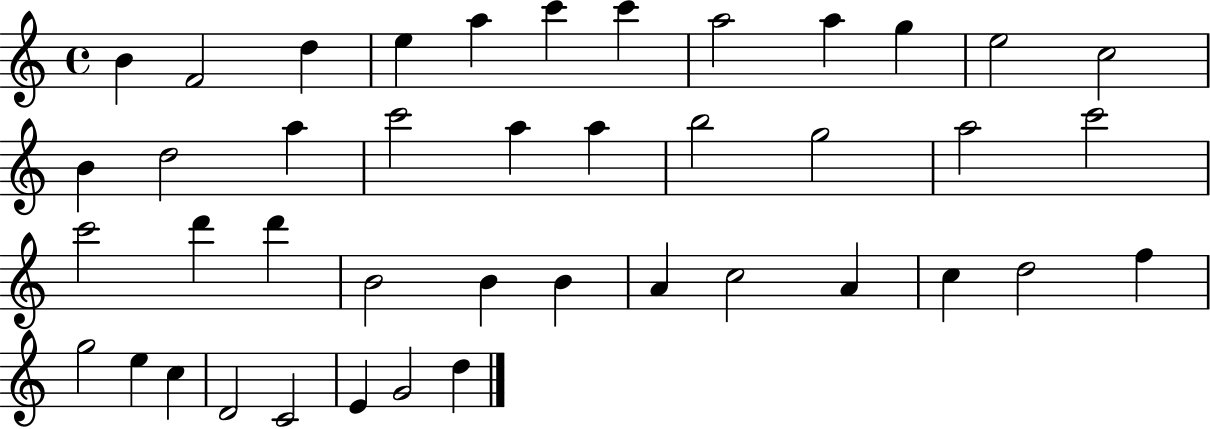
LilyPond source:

{
  \clef treble
  \time 4/4
  \defaultTimeSignature
  \key c \major
  b'4 f'2 d''4 | e''4 a''4 c'''4 c'''4 | a''2 a''4 g''4 | e''2 c''2 | \break b'4 d''2 a''4 | c'''2 a''4 a''4 | b''2 g''2 | a''2 c'''2 | \break c'''2 d'''4 d'''4 | b'2 b'4 b'4 | a'4 c''2 a'4 | c''4 d''2 f''4 | \break g''2 e''4 c''4 | d'2 c'2 | e'4 g'2 d''4 | \bar "|."
}